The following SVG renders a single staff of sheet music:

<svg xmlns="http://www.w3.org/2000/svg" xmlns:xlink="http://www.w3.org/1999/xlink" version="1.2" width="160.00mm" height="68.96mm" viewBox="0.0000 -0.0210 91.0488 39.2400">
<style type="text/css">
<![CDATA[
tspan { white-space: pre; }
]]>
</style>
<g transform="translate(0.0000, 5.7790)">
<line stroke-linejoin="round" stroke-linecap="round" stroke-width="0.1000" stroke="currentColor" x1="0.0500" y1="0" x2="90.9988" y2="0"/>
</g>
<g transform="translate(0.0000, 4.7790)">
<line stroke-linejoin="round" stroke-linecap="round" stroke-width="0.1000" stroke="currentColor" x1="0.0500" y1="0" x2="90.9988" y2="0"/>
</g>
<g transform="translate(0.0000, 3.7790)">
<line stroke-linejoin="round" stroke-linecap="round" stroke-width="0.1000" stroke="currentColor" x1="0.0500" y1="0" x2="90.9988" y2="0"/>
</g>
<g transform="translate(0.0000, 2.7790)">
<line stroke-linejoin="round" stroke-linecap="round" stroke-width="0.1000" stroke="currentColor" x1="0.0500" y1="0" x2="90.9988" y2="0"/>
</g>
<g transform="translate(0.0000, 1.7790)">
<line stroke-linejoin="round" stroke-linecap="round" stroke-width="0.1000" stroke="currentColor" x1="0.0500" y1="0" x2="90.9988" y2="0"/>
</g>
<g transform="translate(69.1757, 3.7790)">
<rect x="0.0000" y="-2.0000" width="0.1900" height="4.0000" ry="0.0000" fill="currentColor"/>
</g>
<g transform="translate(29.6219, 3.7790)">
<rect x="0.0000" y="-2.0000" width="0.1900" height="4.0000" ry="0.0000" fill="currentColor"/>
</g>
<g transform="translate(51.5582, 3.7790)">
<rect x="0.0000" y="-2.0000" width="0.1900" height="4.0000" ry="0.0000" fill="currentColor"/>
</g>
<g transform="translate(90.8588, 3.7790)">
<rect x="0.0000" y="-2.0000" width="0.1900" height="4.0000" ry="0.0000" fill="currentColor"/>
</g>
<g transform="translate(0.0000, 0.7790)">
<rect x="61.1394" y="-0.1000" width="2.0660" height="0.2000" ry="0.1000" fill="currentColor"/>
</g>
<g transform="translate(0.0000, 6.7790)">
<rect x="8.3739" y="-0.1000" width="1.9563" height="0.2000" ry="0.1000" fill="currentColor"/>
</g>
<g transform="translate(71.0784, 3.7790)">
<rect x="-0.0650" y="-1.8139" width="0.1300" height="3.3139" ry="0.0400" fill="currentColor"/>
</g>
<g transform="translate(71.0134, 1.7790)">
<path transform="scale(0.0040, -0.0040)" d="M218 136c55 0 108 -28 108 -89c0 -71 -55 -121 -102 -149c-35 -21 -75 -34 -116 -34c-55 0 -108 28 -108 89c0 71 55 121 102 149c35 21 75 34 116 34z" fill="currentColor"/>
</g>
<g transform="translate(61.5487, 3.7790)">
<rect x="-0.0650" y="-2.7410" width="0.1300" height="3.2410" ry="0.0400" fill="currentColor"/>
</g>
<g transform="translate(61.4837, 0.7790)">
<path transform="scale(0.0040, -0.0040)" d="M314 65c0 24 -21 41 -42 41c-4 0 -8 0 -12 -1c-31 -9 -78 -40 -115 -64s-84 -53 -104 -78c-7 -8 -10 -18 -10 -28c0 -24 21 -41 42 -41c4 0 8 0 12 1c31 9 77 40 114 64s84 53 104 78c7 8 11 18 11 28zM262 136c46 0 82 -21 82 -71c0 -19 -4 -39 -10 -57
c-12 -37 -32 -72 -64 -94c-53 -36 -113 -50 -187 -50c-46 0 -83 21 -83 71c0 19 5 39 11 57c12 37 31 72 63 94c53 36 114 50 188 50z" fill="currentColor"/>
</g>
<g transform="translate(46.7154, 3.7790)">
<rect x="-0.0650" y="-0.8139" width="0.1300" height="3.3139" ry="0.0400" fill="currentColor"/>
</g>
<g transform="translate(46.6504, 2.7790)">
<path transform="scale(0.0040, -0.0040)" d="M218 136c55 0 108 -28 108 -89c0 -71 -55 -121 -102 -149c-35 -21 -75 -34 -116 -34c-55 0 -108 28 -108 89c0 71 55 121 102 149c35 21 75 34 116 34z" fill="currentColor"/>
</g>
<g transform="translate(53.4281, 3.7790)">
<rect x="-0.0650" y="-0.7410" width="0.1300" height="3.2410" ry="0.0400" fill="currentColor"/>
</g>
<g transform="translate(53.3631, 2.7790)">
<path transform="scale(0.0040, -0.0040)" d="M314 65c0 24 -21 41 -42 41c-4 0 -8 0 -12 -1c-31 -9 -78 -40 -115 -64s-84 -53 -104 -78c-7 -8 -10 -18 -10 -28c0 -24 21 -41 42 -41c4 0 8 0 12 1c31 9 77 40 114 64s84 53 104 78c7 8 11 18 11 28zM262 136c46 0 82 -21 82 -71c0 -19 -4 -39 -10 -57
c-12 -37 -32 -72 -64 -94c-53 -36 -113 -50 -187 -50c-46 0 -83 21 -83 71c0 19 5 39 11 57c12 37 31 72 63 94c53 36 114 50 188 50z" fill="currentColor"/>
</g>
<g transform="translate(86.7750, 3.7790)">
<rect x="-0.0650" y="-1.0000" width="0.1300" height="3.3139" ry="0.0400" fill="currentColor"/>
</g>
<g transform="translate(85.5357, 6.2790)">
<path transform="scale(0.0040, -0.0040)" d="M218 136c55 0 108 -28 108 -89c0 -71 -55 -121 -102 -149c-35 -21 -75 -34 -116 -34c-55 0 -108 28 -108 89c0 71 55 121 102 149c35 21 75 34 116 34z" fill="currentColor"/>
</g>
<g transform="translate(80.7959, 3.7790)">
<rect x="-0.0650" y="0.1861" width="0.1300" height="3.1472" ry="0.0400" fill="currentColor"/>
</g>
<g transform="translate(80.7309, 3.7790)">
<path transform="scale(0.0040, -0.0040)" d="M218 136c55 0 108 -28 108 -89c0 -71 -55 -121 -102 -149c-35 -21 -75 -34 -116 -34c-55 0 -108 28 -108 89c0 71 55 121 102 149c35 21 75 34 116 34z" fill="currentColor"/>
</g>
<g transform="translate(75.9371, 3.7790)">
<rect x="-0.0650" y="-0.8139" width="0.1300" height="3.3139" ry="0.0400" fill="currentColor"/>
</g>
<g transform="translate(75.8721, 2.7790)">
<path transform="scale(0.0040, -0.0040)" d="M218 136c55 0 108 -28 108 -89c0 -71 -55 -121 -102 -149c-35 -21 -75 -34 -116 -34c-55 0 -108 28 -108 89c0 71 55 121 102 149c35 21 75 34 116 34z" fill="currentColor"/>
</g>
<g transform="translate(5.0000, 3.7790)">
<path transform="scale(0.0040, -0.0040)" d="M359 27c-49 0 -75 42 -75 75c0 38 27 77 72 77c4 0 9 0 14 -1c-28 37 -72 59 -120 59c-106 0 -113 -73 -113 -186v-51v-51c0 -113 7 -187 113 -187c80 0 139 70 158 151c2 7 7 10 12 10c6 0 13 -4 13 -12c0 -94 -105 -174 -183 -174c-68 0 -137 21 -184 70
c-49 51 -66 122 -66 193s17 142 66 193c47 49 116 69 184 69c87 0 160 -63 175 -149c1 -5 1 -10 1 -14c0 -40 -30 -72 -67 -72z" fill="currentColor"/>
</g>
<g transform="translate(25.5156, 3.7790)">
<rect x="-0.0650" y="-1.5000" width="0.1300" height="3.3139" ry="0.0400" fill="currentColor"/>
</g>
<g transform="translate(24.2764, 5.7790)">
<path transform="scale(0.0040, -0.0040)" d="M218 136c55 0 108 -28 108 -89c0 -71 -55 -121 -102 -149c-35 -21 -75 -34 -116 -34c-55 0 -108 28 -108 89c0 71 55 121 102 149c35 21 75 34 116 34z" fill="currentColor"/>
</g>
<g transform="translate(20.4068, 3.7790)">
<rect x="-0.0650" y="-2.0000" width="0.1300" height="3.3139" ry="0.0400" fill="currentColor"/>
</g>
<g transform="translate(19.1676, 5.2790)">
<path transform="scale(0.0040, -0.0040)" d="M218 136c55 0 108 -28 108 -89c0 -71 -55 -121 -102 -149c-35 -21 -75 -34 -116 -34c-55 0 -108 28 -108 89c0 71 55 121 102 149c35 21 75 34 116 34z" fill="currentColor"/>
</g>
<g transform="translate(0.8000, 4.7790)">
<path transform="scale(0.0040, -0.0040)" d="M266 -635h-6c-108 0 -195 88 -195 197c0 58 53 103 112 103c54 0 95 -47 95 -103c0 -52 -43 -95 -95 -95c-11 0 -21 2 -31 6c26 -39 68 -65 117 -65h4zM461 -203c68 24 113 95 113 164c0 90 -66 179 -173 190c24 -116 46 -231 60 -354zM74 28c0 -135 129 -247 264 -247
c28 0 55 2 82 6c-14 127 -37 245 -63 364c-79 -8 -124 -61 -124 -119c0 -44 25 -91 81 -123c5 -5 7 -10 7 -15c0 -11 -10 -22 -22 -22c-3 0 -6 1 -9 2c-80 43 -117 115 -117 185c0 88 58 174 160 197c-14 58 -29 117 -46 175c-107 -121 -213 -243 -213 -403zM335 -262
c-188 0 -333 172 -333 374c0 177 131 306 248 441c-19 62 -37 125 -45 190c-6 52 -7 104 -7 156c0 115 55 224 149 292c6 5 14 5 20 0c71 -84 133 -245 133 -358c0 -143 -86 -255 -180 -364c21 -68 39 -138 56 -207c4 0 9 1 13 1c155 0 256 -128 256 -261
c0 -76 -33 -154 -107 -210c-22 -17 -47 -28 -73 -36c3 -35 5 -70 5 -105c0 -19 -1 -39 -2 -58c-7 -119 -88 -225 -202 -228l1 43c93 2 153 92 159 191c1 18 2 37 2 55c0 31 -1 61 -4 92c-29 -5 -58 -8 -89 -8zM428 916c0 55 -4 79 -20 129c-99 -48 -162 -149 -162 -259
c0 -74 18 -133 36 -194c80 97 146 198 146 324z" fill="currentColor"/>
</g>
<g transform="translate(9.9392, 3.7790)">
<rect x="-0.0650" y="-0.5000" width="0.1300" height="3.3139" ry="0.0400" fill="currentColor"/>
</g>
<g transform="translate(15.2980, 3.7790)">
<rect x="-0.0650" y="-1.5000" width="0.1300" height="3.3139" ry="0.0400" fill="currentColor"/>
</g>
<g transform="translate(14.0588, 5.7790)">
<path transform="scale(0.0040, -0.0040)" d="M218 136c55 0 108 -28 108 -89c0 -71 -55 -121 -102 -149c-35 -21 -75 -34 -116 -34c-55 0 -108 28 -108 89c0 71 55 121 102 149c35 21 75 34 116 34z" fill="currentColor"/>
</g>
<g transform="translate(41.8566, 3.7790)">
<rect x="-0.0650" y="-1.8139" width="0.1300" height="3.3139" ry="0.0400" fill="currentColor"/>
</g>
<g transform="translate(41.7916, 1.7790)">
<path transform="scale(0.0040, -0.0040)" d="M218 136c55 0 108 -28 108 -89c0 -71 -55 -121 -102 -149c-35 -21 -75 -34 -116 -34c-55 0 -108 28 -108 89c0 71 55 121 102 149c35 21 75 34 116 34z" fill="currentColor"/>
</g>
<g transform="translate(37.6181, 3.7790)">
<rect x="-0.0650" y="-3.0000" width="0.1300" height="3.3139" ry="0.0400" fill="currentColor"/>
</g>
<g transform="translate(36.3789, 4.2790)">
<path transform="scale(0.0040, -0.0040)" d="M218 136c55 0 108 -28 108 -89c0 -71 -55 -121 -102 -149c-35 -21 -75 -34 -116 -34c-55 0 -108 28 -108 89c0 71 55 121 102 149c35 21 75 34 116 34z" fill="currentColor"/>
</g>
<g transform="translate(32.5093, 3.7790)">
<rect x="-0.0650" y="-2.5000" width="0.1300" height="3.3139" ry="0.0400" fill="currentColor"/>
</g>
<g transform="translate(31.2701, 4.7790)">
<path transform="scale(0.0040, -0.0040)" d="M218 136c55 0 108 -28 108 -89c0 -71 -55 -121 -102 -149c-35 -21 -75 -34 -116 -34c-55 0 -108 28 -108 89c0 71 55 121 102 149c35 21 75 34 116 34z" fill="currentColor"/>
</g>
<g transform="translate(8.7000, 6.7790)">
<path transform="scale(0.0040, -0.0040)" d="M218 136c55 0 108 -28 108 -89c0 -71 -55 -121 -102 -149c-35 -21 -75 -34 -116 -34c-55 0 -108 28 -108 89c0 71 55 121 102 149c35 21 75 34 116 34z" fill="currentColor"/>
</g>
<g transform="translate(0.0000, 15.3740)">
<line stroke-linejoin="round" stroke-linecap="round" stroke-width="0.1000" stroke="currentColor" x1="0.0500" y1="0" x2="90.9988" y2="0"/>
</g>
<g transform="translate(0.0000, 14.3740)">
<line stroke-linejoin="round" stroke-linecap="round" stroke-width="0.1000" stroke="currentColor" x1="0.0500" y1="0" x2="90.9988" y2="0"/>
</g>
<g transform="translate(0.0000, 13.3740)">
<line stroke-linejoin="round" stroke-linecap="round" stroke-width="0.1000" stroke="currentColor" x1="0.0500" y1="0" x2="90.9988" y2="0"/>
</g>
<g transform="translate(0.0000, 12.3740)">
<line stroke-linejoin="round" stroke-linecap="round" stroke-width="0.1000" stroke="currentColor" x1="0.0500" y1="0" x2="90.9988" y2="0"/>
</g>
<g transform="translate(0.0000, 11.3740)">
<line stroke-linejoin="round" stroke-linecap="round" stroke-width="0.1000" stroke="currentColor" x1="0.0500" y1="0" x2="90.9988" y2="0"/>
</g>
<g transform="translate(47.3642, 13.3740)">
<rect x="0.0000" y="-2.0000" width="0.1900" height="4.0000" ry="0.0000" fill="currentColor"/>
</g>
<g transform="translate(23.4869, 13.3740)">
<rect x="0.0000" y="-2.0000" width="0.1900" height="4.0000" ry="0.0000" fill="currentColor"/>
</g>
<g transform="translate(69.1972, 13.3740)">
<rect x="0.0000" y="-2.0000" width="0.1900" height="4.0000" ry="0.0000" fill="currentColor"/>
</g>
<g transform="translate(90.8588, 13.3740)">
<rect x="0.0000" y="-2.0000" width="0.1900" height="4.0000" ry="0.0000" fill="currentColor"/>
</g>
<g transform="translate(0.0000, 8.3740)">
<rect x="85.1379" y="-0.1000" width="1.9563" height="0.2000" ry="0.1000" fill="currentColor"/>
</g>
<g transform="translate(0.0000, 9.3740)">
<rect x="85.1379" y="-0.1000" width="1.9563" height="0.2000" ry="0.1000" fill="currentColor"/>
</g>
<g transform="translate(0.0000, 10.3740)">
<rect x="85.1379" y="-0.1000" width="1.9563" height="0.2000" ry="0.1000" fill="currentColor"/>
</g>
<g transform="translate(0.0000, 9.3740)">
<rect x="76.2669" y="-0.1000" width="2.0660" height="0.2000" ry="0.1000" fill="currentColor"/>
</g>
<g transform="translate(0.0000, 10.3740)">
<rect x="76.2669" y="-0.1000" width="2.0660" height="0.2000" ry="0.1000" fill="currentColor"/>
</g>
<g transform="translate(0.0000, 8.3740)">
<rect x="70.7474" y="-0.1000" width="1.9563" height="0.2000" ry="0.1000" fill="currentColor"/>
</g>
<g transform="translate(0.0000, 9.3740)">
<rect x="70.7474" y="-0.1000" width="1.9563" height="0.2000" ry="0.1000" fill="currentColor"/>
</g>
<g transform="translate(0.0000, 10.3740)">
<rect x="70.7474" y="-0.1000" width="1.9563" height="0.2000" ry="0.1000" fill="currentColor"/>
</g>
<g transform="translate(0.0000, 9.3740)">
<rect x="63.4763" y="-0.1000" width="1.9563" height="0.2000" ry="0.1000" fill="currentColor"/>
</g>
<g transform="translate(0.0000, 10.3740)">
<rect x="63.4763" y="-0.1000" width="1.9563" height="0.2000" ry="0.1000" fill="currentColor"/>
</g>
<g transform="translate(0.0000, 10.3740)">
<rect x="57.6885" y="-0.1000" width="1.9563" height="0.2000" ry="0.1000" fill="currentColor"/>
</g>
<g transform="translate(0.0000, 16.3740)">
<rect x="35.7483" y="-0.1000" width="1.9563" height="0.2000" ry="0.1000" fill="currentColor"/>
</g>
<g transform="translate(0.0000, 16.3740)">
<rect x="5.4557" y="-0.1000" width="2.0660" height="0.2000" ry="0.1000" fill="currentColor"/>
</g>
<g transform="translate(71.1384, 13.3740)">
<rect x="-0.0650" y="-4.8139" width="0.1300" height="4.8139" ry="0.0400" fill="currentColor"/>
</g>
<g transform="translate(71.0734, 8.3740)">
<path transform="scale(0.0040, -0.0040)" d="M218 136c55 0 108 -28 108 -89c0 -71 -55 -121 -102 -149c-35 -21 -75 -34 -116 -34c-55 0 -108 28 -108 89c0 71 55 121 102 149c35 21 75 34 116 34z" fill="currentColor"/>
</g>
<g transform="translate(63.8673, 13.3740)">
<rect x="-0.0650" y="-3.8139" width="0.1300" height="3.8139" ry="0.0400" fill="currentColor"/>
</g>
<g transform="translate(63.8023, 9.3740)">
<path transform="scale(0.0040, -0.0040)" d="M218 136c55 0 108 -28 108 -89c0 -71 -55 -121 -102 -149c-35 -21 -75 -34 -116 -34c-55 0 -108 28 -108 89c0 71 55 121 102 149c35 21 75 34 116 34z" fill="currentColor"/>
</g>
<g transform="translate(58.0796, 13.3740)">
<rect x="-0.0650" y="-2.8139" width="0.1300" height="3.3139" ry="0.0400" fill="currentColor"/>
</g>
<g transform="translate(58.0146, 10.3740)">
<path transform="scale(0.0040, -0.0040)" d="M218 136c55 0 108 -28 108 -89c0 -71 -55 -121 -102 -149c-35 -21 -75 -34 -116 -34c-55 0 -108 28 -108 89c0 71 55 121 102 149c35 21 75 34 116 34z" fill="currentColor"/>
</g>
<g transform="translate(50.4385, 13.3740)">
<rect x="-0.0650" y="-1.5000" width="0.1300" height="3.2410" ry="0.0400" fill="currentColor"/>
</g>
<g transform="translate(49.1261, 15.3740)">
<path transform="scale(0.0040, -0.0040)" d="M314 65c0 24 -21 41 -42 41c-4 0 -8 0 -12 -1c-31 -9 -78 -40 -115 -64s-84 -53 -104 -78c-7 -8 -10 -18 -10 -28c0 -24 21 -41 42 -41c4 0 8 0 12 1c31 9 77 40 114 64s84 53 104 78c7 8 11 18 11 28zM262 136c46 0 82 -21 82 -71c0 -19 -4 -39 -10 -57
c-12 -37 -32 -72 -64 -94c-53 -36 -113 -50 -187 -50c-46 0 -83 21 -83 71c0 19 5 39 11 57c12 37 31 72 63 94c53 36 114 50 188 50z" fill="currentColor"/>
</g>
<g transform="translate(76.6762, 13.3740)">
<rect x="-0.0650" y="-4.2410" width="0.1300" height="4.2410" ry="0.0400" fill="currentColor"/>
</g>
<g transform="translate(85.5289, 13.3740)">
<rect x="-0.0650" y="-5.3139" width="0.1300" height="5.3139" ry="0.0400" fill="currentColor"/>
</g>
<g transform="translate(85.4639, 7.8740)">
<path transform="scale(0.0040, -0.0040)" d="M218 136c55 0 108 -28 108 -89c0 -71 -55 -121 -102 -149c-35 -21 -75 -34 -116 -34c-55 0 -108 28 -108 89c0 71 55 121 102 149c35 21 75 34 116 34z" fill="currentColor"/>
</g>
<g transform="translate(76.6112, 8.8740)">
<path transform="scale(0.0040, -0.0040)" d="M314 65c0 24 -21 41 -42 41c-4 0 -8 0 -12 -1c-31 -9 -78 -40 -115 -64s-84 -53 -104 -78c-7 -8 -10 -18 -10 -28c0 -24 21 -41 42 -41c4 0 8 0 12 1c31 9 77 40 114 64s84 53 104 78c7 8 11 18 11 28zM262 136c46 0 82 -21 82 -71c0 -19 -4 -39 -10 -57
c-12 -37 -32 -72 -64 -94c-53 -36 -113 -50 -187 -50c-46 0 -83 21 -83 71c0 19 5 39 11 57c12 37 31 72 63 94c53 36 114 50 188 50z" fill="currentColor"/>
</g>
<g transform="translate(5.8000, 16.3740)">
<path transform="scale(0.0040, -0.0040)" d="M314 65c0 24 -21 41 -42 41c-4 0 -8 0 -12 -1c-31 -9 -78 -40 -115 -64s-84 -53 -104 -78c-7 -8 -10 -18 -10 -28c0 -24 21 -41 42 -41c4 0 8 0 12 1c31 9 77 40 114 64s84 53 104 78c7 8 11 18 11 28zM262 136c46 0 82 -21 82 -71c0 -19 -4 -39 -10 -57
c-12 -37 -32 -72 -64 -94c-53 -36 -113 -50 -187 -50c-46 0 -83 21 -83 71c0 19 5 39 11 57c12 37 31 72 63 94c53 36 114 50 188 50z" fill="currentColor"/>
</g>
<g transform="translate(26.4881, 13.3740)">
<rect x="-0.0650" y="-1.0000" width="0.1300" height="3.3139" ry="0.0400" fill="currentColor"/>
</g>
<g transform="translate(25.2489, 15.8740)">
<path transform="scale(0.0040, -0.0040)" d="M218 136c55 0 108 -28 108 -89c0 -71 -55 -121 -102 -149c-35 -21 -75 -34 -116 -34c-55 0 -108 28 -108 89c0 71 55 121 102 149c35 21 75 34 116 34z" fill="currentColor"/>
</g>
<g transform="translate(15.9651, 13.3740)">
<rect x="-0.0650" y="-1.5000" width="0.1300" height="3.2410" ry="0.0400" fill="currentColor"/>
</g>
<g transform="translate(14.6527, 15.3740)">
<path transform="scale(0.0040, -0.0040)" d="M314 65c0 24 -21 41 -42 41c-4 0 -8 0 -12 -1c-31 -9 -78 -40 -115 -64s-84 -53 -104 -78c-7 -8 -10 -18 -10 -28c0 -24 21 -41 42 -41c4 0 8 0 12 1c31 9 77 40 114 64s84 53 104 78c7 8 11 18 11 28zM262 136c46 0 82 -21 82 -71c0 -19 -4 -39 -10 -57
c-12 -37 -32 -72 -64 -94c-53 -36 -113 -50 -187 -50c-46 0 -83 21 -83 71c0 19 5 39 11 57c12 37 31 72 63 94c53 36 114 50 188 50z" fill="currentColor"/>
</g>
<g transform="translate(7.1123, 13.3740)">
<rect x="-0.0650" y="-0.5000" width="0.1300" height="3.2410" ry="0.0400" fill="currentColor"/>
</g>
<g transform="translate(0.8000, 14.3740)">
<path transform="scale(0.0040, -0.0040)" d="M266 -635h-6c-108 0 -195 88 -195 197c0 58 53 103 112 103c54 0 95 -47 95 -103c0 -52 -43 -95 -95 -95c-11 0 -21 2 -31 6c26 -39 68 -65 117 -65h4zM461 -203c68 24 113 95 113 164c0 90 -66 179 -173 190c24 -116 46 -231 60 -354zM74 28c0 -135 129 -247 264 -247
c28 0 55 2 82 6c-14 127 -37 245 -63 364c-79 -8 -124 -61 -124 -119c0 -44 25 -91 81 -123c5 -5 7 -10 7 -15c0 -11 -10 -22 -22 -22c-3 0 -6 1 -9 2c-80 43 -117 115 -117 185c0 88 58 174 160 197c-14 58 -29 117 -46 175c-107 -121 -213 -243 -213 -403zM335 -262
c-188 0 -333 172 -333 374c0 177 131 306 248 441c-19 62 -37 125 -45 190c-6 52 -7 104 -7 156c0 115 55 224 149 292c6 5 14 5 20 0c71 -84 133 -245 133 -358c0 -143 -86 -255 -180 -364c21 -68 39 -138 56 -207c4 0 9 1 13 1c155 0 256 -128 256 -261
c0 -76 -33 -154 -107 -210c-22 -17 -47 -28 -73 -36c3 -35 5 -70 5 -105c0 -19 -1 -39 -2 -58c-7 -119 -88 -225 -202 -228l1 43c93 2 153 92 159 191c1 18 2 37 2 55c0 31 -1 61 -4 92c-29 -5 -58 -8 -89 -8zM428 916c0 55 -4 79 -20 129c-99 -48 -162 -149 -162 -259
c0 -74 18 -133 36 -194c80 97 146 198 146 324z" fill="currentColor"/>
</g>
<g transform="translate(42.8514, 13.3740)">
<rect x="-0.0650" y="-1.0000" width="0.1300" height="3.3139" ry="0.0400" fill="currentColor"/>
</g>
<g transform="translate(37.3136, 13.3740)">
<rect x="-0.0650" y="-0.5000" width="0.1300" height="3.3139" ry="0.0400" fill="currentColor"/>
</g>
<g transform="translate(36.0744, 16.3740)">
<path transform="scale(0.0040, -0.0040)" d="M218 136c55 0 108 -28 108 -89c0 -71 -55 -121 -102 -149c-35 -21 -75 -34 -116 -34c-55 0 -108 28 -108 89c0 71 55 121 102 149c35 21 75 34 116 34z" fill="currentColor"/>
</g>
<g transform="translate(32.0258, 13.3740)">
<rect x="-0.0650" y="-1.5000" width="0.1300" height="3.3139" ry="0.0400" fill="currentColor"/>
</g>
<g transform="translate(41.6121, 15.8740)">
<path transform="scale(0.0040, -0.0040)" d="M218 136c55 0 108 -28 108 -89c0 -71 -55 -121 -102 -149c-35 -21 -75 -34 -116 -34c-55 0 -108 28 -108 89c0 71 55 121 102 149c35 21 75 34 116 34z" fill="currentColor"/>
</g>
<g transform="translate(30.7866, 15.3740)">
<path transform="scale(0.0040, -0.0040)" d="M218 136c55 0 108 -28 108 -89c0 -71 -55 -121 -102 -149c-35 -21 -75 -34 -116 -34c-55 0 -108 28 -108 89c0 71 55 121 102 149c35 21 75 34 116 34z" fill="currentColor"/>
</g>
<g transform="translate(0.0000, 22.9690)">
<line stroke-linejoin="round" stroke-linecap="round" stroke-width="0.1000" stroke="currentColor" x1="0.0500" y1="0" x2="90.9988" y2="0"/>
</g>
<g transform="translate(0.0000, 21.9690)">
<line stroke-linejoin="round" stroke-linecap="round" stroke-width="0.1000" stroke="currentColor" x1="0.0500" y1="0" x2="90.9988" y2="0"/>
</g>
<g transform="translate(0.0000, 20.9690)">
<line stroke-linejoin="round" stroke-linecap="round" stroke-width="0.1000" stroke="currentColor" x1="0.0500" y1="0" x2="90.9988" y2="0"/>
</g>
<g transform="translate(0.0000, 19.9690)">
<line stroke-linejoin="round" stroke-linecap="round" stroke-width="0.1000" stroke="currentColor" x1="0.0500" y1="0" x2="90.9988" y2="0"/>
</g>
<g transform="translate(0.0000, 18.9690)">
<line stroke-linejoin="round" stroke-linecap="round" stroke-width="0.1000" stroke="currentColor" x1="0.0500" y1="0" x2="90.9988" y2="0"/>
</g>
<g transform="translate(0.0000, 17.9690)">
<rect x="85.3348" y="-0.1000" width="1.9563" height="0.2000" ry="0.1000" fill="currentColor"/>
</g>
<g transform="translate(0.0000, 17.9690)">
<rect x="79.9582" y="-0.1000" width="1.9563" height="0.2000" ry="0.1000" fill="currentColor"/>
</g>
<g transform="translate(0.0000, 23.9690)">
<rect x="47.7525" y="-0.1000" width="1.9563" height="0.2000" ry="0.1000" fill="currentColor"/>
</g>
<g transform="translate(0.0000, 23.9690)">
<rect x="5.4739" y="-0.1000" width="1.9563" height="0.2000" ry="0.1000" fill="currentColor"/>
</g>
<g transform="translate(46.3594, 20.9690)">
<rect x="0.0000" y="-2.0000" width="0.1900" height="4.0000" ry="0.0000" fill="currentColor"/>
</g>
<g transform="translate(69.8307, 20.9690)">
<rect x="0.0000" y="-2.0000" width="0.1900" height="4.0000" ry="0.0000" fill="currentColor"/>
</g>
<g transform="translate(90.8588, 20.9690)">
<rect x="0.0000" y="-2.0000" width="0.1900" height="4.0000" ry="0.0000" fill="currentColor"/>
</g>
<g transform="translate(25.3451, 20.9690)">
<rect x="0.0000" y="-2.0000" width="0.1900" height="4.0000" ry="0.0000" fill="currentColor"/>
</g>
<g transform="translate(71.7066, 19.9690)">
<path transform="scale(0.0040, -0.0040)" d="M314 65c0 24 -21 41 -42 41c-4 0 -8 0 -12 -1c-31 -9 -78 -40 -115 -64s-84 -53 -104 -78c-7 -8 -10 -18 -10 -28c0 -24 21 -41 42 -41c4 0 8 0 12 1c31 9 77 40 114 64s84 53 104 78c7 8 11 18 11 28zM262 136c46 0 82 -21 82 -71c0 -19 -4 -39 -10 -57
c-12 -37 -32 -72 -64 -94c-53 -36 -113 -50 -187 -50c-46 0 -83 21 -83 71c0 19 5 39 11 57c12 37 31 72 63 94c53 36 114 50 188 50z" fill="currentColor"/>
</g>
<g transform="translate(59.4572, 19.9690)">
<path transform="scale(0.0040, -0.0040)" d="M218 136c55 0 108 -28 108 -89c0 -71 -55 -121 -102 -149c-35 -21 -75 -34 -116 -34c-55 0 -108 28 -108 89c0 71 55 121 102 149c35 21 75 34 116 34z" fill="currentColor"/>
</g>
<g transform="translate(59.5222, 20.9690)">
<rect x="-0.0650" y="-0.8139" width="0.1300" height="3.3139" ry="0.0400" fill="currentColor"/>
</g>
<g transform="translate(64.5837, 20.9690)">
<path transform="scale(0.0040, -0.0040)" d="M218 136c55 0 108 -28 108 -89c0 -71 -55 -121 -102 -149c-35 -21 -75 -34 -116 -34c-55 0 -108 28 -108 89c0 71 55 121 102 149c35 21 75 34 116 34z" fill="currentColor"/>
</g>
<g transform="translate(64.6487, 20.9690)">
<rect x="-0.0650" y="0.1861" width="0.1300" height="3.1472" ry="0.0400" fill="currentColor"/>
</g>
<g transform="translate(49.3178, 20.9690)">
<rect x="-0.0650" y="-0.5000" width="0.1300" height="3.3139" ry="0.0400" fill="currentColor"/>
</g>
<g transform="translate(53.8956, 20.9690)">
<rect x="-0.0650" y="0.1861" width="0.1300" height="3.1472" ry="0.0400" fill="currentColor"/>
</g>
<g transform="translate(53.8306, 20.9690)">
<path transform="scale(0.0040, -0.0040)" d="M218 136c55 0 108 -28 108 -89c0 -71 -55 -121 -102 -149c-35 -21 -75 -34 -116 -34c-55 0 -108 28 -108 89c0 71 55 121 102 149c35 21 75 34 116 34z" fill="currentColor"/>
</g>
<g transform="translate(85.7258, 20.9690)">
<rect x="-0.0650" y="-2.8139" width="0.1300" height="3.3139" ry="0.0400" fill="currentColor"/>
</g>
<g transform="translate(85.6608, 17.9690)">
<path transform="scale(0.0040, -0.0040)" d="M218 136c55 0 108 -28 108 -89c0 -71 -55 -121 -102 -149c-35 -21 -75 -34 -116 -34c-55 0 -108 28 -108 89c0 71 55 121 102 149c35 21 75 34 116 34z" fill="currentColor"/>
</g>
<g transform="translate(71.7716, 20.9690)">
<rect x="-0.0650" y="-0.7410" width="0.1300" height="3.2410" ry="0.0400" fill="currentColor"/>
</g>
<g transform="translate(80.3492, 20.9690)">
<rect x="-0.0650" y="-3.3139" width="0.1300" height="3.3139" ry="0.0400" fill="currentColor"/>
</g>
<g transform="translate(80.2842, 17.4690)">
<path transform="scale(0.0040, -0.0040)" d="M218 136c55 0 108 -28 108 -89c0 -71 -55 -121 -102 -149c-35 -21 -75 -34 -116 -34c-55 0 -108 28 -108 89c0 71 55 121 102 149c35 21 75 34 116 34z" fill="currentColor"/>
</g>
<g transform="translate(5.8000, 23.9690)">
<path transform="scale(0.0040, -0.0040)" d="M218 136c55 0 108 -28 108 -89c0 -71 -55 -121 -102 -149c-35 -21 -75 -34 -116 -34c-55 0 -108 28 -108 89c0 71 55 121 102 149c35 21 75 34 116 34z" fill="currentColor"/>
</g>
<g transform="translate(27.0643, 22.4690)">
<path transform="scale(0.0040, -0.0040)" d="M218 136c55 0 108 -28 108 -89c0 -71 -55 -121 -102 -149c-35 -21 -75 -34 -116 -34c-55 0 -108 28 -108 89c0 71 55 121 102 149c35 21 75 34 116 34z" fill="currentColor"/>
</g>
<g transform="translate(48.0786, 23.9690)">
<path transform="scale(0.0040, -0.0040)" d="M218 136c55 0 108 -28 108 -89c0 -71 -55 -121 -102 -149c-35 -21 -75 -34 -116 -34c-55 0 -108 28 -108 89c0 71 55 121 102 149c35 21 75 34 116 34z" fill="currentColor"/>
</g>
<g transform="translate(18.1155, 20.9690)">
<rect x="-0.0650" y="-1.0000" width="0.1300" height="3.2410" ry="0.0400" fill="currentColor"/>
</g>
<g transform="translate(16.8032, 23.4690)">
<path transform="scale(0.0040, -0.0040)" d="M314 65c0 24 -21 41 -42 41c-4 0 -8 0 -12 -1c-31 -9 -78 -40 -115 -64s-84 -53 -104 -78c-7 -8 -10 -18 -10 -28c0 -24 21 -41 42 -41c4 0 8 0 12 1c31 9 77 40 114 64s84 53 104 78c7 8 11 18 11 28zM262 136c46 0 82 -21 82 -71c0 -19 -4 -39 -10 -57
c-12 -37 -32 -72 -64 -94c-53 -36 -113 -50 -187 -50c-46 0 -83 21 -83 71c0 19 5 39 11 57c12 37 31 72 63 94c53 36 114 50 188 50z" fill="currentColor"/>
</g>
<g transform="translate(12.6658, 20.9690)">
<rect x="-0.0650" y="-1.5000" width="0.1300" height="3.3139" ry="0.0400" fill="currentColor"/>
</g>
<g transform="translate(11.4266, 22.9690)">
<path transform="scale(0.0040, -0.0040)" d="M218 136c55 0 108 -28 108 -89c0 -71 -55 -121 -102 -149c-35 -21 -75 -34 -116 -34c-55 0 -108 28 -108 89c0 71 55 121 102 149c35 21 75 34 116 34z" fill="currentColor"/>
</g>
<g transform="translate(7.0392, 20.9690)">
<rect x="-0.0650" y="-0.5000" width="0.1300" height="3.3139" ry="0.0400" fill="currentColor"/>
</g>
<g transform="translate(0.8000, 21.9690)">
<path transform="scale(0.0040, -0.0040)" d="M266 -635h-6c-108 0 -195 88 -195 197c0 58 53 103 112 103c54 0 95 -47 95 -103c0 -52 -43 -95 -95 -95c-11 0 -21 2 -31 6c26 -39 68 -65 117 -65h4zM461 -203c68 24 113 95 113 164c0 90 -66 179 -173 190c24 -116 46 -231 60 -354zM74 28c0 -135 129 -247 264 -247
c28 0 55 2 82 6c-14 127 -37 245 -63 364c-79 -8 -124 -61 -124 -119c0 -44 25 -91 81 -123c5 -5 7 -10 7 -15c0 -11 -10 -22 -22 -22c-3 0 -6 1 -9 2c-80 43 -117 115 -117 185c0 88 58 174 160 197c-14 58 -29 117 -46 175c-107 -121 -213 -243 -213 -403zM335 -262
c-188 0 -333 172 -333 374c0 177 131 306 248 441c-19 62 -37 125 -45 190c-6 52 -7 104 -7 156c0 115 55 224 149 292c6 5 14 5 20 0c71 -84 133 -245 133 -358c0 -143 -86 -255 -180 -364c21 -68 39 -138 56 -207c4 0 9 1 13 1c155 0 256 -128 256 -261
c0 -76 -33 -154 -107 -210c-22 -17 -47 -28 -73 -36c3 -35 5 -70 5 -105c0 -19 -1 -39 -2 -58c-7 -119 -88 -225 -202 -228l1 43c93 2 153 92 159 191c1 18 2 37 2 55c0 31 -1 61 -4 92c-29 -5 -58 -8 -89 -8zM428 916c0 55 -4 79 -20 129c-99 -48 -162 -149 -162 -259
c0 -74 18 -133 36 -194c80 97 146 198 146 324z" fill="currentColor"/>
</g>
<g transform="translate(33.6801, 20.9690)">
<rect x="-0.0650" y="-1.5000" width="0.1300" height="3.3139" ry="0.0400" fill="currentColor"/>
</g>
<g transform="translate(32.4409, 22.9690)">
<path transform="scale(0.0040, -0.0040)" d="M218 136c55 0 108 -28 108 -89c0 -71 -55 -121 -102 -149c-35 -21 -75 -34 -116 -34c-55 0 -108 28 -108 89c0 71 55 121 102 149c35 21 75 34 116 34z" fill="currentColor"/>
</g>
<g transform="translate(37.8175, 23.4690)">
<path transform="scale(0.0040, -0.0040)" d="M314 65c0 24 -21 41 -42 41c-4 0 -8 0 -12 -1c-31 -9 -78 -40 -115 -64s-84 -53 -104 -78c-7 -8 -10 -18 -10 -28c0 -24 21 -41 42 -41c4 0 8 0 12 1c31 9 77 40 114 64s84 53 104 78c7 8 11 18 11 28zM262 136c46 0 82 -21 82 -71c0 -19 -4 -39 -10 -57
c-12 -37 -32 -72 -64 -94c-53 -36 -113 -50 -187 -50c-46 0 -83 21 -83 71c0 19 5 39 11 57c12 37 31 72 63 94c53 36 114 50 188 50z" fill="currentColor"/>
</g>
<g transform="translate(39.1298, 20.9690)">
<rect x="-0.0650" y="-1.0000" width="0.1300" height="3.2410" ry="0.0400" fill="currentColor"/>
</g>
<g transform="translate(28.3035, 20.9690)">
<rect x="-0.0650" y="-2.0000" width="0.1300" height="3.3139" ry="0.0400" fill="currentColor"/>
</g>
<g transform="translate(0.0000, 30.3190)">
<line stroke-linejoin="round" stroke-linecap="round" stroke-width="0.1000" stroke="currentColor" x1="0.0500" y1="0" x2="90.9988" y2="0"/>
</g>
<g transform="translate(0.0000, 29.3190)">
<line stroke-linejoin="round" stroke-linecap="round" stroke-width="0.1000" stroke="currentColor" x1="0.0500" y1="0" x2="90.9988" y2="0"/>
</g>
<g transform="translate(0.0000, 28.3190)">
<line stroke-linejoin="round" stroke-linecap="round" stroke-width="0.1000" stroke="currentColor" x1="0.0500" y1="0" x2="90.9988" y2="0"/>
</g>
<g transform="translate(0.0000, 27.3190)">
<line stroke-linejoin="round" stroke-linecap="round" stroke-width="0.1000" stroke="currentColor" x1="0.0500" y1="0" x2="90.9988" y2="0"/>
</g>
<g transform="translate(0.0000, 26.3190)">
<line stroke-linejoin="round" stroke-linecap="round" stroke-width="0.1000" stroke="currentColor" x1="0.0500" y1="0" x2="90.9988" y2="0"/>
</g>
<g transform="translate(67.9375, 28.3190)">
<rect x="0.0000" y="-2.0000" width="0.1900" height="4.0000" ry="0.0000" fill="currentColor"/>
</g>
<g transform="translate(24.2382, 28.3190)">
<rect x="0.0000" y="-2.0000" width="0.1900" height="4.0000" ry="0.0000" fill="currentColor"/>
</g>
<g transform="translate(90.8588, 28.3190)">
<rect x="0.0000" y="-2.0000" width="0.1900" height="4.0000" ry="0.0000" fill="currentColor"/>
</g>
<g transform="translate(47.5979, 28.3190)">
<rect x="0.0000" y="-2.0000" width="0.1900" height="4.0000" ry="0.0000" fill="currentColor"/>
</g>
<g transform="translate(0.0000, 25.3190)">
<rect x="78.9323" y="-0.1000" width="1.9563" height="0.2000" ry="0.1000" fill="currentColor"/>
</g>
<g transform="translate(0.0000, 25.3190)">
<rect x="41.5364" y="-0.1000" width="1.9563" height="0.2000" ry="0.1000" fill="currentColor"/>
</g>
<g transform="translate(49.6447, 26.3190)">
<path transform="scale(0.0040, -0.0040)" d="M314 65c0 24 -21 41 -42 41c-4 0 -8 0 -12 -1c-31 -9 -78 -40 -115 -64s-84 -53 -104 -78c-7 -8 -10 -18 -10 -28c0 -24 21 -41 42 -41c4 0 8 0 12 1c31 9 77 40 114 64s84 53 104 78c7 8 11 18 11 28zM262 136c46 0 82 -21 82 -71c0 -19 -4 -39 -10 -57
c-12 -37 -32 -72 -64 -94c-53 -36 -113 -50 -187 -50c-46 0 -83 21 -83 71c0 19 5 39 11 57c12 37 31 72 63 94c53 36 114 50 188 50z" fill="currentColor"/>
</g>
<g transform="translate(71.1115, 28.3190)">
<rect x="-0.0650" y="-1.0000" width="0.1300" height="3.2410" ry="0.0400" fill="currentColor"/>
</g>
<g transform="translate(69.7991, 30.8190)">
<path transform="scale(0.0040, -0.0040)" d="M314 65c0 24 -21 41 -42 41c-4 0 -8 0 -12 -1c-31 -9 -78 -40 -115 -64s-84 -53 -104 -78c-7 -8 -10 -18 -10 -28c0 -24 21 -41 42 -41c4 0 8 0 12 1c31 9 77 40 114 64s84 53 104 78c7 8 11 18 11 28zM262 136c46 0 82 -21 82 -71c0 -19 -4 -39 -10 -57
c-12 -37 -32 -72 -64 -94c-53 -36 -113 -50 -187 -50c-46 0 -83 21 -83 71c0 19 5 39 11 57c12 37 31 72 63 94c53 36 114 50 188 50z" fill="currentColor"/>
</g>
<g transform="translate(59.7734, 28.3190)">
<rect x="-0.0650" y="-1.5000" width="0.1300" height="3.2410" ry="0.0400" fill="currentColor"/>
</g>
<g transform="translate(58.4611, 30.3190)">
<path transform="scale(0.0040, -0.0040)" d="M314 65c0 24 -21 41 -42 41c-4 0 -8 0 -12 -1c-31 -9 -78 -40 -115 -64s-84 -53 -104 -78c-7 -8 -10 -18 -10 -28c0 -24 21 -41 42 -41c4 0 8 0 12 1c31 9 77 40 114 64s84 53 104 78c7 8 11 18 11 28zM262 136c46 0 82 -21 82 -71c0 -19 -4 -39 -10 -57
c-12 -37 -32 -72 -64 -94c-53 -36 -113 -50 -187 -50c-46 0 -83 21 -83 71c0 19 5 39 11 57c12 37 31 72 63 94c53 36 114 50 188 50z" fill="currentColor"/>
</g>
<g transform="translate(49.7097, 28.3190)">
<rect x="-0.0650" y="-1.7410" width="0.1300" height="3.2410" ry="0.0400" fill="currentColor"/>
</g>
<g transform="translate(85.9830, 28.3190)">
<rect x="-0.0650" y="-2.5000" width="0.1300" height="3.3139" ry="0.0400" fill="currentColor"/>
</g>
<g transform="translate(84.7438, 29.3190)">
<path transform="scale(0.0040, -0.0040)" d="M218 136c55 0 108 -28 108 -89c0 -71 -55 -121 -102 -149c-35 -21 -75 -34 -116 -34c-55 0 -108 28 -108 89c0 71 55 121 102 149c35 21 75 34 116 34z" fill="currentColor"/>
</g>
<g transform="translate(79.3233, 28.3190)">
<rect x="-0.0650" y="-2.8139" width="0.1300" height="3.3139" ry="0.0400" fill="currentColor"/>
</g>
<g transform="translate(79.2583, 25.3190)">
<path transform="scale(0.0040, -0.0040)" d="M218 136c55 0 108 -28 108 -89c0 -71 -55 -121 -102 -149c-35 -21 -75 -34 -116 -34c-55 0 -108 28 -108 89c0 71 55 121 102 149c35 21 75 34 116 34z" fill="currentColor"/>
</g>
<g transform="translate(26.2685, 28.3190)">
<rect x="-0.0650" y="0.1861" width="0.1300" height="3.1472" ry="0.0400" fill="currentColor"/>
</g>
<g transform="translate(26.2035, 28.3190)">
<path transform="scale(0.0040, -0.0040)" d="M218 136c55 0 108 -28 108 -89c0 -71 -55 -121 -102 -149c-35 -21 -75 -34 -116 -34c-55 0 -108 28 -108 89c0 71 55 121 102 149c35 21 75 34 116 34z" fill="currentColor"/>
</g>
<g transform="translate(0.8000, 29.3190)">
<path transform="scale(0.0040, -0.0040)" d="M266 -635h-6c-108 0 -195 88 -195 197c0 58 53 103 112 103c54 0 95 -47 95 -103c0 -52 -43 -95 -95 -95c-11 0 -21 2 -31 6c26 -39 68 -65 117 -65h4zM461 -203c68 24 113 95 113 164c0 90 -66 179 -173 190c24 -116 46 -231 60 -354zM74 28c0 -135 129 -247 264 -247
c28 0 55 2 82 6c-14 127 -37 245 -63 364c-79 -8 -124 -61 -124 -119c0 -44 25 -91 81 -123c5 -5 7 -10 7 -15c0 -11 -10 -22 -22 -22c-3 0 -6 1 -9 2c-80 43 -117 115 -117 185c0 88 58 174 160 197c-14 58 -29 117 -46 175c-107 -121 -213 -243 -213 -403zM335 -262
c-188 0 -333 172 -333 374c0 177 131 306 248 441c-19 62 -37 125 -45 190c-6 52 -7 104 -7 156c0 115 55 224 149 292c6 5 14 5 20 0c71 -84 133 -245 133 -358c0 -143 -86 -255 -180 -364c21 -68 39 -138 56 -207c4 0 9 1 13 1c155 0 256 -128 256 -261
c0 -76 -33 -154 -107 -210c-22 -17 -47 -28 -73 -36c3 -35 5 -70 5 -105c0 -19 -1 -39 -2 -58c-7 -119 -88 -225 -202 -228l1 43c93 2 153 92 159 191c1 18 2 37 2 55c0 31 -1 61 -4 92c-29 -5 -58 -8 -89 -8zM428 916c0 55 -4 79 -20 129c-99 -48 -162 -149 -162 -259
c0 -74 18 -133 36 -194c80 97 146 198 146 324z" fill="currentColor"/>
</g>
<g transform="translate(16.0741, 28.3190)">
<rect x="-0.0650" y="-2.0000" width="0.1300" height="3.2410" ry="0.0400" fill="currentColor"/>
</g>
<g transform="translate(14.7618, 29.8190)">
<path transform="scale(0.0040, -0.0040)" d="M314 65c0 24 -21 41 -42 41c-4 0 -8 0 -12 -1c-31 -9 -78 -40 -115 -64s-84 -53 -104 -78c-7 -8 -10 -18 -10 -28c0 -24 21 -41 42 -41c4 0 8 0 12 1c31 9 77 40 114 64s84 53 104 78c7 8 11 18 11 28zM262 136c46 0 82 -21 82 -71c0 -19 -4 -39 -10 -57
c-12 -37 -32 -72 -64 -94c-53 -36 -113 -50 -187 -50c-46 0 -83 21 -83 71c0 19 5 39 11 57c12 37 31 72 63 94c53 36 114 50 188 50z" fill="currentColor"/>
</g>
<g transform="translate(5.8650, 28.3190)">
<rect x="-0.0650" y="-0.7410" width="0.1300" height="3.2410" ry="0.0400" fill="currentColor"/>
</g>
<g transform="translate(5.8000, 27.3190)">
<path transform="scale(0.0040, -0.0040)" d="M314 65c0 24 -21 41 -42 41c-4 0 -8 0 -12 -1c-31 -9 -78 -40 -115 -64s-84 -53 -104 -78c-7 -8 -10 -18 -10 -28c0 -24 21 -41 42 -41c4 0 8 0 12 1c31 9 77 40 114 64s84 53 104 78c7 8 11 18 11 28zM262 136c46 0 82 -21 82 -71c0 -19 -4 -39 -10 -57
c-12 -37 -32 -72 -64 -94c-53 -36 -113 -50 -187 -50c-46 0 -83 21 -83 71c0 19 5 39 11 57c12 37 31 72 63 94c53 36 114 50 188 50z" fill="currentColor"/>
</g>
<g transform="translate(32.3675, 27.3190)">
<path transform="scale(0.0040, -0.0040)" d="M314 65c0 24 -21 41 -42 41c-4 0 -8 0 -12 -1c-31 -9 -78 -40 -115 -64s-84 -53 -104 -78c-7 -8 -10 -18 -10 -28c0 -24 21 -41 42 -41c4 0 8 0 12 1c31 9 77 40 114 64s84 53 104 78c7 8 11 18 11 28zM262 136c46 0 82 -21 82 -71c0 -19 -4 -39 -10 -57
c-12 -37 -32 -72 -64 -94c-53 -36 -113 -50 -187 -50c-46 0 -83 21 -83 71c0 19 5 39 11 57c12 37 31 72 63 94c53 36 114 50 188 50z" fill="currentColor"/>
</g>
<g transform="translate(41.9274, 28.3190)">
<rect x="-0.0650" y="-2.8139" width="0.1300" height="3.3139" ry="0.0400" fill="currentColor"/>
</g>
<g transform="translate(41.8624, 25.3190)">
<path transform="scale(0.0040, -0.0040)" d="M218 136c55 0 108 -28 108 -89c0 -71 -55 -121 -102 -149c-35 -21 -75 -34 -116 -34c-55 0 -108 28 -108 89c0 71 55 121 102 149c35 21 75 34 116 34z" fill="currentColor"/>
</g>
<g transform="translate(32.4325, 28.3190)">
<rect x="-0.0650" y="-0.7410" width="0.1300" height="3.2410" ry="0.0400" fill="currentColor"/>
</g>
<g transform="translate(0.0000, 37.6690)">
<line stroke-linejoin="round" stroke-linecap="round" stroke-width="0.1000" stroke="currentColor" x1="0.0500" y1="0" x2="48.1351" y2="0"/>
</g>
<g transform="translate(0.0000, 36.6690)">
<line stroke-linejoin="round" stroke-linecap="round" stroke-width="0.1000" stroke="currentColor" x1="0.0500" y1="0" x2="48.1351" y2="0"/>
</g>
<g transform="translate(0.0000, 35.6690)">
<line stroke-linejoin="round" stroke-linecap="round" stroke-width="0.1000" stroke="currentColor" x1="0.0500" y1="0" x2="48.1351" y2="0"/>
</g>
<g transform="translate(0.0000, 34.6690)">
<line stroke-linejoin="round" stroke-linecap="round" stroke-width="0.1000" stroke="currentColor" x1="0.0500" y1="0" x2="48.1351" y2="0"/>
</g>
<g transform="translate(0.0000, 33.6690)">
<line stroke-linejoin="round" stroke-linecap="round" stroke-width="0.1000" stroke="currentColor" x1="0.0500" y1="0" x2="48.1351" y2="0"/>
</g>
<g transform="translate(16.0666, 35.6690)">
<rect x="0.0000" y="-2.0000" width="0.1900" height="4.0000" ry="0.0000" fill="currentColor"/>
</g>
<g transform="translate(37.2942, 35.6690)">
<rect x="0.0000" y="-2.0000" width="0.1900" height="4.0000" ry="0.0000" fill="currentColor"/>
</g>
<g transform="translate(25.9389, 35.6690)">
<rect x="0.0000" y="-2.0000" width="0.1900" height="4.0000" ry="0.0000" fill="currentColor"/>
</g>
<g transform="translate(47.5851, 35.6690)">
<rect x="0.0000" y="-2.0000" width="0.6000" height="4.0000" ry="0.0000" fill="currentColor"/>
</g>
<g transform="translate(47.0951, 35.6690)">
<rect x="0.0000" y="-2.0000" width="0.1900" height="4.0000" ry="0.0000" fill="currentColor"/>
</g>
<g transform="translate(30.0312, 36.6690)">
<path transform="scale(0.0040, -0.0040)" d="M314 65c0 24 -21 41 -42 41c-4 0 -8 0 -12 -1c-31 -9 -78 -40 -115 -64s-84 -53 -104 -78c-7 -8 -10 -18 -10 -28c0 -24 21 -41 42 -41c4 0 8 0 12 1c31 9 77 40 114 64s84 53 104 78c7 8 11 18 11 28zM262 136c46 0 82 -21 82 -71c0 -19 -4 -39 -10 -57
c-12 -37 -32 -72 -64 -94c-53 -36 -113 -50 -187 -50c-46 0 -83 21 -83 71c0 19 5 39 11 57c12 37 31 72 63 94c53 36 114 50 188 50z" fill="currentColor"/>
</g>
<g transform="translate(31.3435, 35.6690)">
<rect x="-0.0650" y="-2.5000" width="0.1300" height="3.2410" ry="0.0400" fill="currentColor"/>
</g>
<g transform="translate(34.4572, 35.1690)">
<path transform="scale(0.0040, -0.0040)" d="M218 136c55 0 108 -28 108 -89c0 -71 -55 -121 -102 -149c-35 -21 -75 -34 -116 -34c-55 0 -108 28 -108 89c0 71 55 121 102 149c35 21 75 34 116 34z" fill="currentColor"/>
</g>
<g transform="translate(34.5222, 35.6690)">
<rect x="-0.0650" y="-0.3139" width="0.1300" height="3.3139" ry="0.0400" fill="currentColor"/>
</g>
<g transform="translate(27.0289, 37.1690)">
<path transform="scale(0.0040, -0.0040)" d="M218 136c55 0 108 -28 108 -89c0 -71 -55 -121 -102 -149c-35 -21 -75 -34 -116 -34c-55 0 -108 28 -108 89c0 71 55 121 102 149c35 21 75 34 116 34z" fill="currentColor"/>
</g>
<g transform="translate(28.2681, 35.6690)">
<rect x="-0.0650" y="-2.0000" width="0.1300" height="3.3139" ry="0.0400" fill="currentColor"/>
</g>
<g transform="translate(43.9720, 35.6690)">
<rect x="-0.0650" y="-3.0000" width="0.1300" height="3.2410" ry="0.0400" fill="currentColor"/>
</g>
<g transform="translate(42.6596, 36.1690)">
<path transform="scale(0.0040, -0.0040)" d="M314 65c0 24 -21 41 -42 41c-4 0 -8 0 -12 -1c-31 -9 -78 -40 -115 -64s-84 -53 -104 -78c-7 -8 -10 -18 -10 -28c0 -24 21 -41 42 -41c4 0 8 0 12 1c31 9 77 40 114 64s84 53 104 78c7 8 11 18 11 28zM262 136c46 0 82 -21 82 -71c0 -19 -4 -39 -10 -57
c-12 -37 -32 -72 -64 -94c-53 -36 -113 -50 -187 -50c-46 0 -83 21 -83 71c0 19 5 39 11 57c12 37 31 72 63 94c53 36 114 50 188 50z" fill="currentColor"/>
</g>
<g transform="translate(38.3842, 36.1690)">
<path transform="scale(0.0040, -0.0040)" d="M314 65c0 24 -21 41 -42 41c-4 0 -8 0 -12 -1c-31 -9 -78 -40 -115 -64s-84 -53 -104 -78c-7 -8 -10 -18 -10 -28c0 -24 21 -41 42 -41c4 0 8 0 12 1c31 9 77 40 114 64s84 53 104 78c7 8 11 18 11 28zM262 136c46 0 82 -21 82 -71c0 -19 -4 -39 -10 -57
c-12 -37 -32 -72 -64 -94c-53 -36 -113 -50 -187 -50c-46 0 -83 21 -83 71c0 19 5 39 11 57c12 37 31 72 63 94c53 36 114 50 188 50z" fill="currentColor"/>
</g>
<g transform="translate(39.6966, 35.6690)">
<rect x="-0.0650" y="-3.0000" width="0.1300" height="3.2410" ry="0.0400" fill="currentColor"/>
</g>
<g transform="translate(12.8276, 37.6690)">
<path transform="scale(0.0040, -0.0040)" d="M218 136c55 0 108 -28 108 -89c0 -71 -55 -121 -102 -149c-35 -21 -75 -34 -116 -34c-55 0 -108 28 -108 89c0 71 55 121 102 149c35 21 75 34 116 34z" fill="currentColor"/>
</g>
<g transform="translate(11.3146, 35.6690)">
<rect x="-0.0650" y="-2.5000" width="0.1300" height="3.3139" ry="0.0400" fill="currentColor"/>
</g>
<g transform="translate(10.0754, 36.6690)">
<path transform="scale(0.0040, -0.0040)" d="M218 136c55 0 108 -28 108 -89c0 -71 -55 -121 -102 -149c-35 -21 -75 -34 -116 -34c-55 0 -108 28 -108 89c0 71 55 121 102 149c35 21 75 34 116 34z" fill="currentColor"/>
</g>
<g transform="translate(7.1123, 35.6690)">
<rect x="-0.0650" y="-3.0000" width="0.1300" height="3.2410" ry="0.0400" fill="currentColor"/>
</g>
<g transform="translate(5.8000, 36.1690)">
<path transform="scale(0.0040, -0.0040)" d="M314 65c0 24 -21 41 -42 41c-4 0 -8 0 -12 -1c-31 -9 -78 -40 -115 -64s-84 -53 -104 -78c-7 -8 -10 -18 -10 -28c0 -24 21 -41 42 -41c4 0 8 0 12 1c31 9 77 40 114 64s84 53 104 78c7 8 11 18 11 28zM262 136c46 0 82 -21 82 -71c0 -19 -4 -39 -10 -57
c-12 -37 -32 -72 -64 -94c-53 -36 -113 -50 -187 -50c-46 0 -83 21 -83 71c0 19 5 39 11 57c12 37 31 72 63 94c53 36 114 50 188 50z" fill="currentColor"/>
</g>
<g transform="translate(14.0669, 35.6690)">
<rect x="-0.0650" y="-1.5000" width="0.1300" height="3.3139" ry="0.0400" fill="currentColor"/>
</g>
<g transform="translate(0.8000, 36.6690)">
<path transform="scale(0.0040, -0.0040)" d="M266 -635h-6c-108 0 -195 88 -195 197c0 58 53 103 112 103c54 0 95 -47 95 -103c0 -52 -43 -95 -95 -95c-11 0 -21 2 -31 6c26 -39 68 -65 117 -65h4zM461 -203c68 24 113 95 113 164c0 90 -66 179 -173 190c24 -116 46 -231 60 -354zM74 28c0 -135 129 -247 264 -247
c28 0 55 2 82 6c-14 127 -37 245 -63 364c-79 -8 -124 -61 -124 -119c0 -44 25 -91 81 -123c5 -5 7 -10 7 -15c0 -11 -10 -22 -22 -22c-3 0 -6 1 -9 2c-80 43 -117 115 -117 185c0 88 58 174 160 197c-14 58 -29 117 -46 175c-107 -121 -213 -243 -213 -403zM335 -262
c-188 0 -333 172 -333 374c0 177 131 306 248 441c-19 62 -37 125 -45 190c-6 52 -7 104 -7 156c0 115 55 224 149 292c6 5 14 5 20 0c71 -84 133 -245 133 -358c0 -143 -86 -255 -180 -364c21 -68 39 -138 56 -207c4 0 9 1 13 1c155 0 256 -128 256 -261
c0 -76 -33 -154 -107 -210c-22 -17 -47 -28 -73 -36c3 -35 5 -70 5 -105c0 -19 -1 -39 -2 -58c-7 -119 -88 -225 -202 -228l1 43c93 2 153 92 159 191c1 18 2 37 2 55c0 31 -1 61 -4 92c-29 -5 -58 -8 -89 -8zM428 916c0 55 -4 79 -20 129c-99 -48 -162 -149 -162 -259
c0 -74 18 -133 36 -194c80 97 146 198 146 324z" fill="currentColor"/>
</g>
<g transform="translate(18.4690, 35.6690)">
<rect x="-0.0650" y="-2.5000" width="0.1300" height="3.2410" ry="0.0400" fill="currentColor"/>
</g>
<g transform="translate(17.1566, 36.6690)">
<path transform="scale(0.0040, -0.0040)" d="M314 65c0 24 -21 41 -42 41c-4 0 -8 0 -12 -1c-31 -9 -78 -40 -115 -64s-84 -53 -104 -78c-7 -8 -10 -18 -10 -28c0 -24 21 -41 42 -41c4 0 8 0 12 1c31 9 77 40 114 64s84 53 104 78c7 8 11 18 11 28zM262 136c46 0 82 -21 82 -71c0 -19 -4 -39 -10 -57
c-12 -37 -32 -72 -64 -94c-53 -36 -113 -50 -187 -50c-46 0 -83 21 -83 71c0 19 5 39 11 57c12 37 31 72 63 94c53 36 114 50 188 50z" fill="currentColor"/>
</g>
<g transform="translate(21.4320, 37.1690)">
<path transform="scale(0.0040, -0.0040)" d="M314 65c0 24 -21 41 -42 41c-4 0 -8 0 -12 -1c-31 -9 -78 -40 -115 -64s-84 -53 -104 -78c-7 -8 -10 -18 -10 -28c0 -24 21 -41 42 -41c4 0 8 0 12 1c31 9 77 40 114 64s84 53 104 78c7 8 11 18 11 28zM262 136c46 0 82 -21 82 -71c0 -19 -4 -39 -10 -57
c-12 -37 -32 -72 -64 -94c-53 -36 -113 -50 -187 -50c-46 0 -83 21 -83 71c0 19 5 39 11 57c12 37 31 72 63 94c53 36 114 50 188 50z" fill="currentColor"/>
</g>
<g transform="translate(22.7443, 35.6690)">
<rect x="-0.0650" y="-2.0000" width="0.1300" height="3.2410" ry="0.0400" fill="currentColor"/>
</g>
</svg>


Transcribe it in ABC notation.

X:1
T:
M:C
L:1/8
K:C
C2 E2 F2 E2 | G2 A2 f2 d2 | d4 a4 | f2 d2 B2 D2 |
C4 E4 | D2 E2 C2 D2 | E4 a2 c'2 | e'2 d'4 f'2 |
C2 E2 D4 | F2 E2 D4 | C2 B2 d2 B2 | d4 b2 a2 |
d4 F4 | B2 d4 a2 | f4 E4 | D4 a2 G2 |
A4 G2 E2 | G4 F4 | F2 G4 c2 | A4 A4 |]